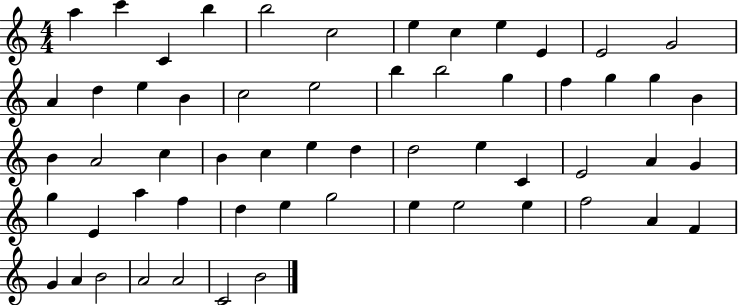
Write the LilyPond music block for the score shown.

{
  \clef treble
  \numericTimeSignature
  \time 4/4
  \key c \major
  a''4 c'''4 c'4 b''4 | b''2 c''2 | e''4 c''4 e''4 e'4 | e'2 g'2 | \break a'4 d''4 e''4 b'4 | c''2 e''2 | b''4 b''2 g''4 | f''4 g''4 g''4 b'4 | \break b'4 a'2 c''4 | b'4 c''4 e''4 d''4 | d''2 e''4 c'4 | e'2 a'4 g'4 | \break g''4 e'4 a''4 f''4 | d''4 e''4 g''2 | e''4 e''2 e''4 | f''2 a'4 f'4 | \break g'4 a'4 b'2 | a'2 a'2 | c'2 b'2 | \bar "|."
}